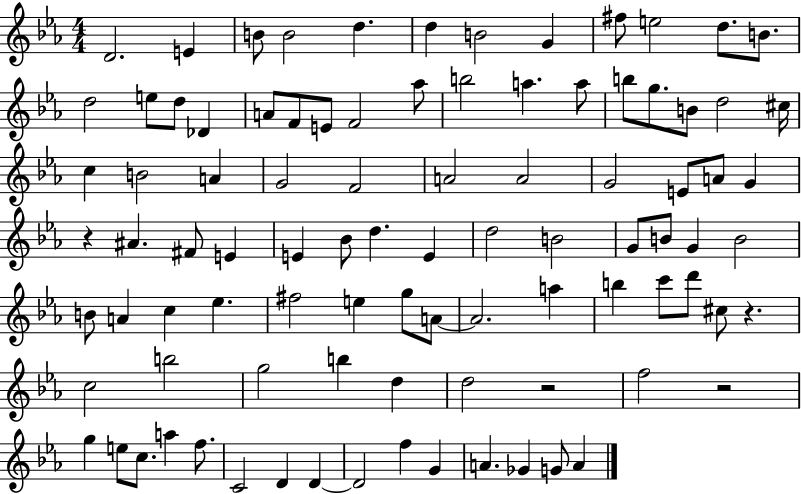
D4/h. E4/q B4/e B4/h D5/q. D5/q B4/h G4/q F#5/e E5/h D5/e. B4/e. D5/h E5/e D5/e Db4/q A4/e F4/e E4/e F4/h Ab5/e B5/h A5/q. A5/e B5/e G5/e. B4/e D5/h C#5/s C5/q B4/h A4/q G4/h F4/h A4/h A4/h G4/h E4/e A4/e G4/q R/q A#4/q. F#4/e E4/q E4/q Bb4/e D5/q. E4/q D5/h B4/h G4/e B4/e G4/q B4/h B4/e A4/q C5/q Eb5/q. F#5/h E5/q G5/e A4/e A4/h. A5/q B5/q C6/e D6/e C#5/e R/q. C5/h B5/h G5/h B5/q D5/q D5/h R/h F5/h R/h G5/q E5/e C5/e. A5/q F5/e. C4/h D4/q D4/q D4/h F5/q G4/q A4/q. Gb4/q G4/e A4/q